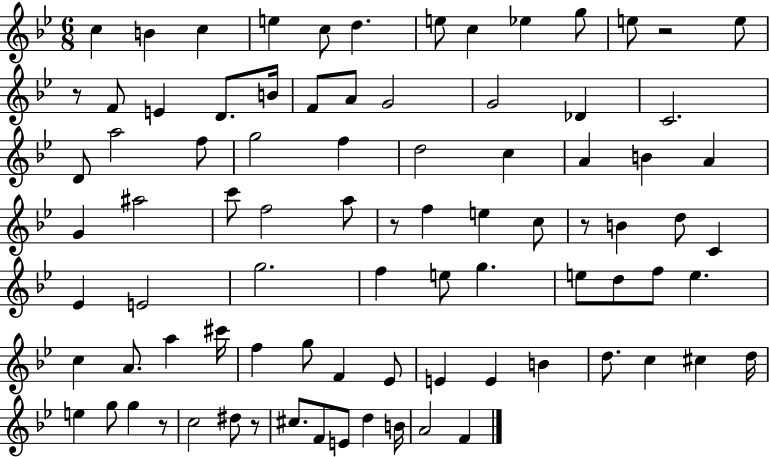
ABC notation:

X:1
T:
M:6/8
L:1/8
K:Bb
c2 =B2 c2 | =e2 c d3 | =e c2 _e2 g | =e z4 =e |
z F =E2 D3/2 =B/2 | F A G4 | G4 _D2 | C6 |
D a4 f | g4 f2 | d4 c2 | A2 =B2 A2 |
G2 ^a4 | c' f4 a | z f2 =e2 c | z =B2 d C2 |
E2 =E4 | g6 | f2 =e g3 | =e d f =e3 |
c2 A3/2 a2 ^c'/2 | f2 g F2 E | =E2 =E2 =B2 | d3/2 c2 ^c2 d/2 |
=e2 g g2 z | c4 ^d z | ^c3/2 F =E d2 =B/2 | A4 F2 |]